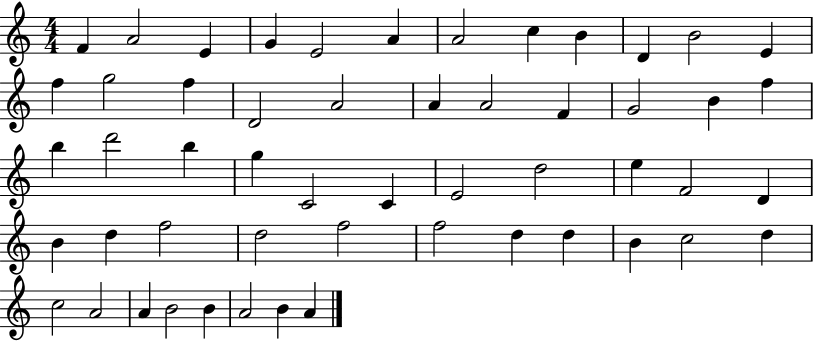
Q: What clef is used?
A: treble